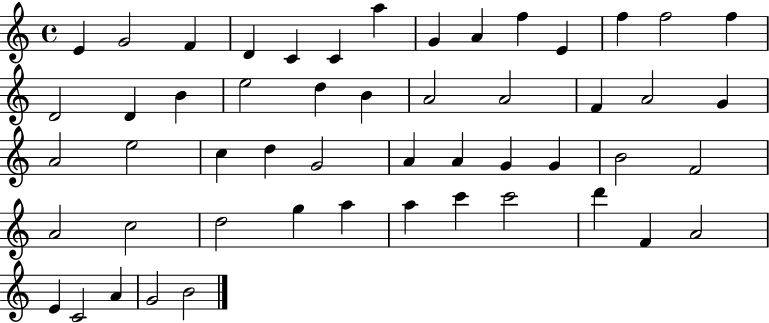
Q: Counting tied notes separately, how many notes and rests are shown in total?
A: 52